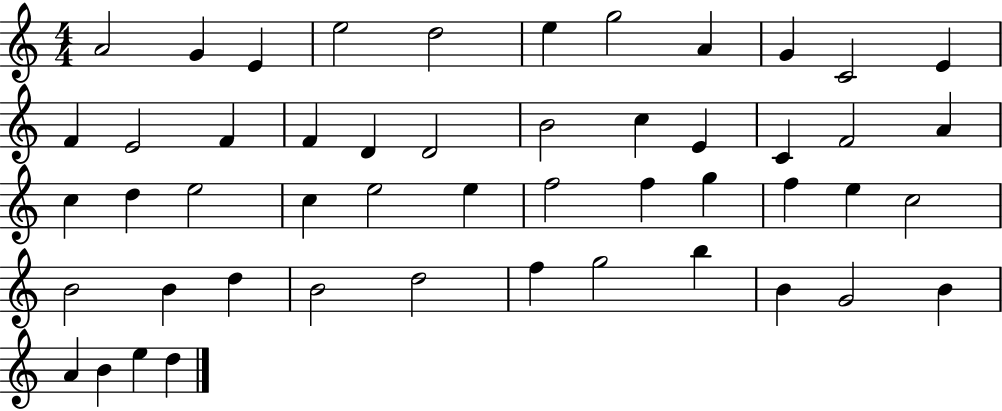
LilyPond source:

{
  \clef treble
  \numericTimeSignature
  \time 4/4
  \key c \major
  a'2 g'4 e'4 | e''2 d''2 | e''4 g''2 a'4 | g'4 c'2 e'4 | \break f'4 e'2 f'4 | f'4 d'4 d'2 | b'2 c''4 e'4 | c'4 f'2 a'4 | \break c''4 d''4 e''2 | c''4 e''2 e''4 | f''2 f''4 g''4 | f''4 e''4 c''2 | \break b'2 b'4 d''4 | b'2 d''2 | f''4 g''2 b''4 | b'4 g'2 b'4 | \break a'4 b'4 e''4 d''4 | \bar "|."
}